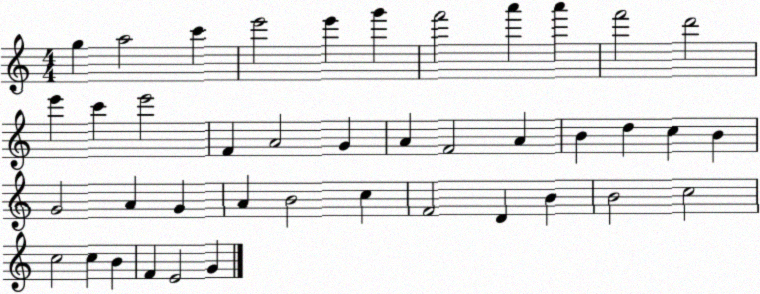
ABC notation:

X:1
T:
M:4/4
L:1/8
K:C
g2 a4 c'2 | e'4 e'2 g'2 | f'4 a'2 a'2 | f'4 d'4 |
e'2 c'2 e'4 | F2 A4 G2 | A2 F4 A2 | B2 d2 c2 B2 |
G4 A2 G2 | A2 B4 c2 | F4 D2 B2 | B4 c4 |
c4 c2 B2 | F2 E4 G2 |]